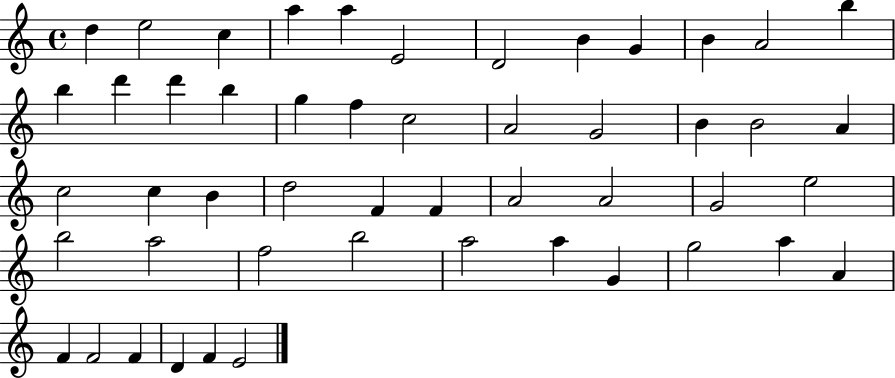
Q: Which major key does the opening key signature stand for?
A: C major